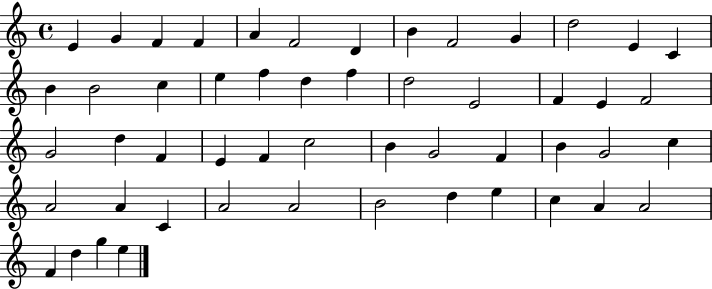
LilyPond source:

{
  \clef treble
  \time 4/4
  \defaultTimeSignature
  \key c \major
  e'4 g'4 f'4 f'4 | a'4 f'2 d'4 | b'4 f'2 g'4 | d''2 e'4 c'4 | \break b'4 b'2 c''4 | e''4 f''4 d''4 f''4 | d''2 e'2 | f'4 e'4 f'2 | \break g'2 d''4 f'4 | e'4 f'4 c''2 | b'4 g'2 f'4 | b'4 g'2 c''4 | \break a'2 a'4 c'4 | a'2 a'2 | b'2 d''4 e''4 | c''4 a'4 a'2 | \break f'4 d''4 g''4 e''4 | \bar "|."
}